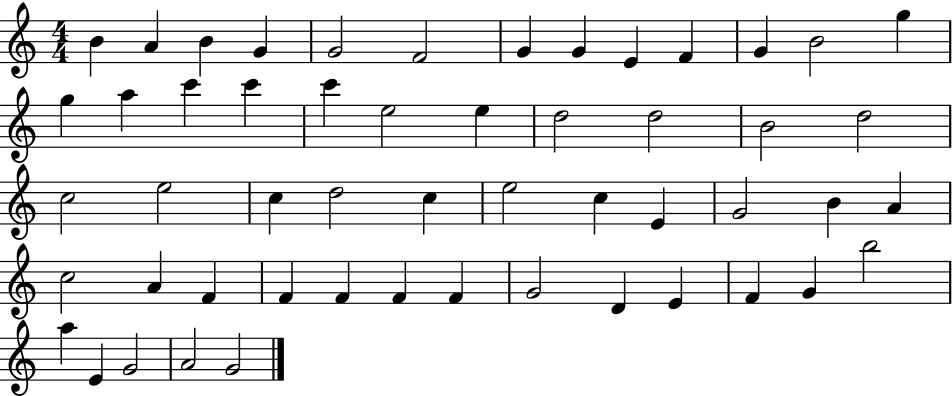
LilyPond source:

{
  \clef treble
  \numericTimeSignature
  \time 4/4
  \key c \major
  b'4 a'4 b'4 g'4 | g'2 f'2 | g'4 g'4 e'4 f'4 | g'4 b'2 g''4 | \break g''4 a''4 c'''4 c'''4 | c'''4 e''2 e''4 | d''2 d''2 | b'2 d''2 | \break c''2 e''2 | c''4 d''2 c''4 | e''2 c''4 e'4 | g'2 b'4 a'4 | \break c''2 a'4 f'4 | f'4 f'4 f'4 f'4 | g'2 d'4 e'4 | f'4 g'4 b''2 | \break a''4 e'4 g'2 | a'2 g'2 | \bar "|."
}